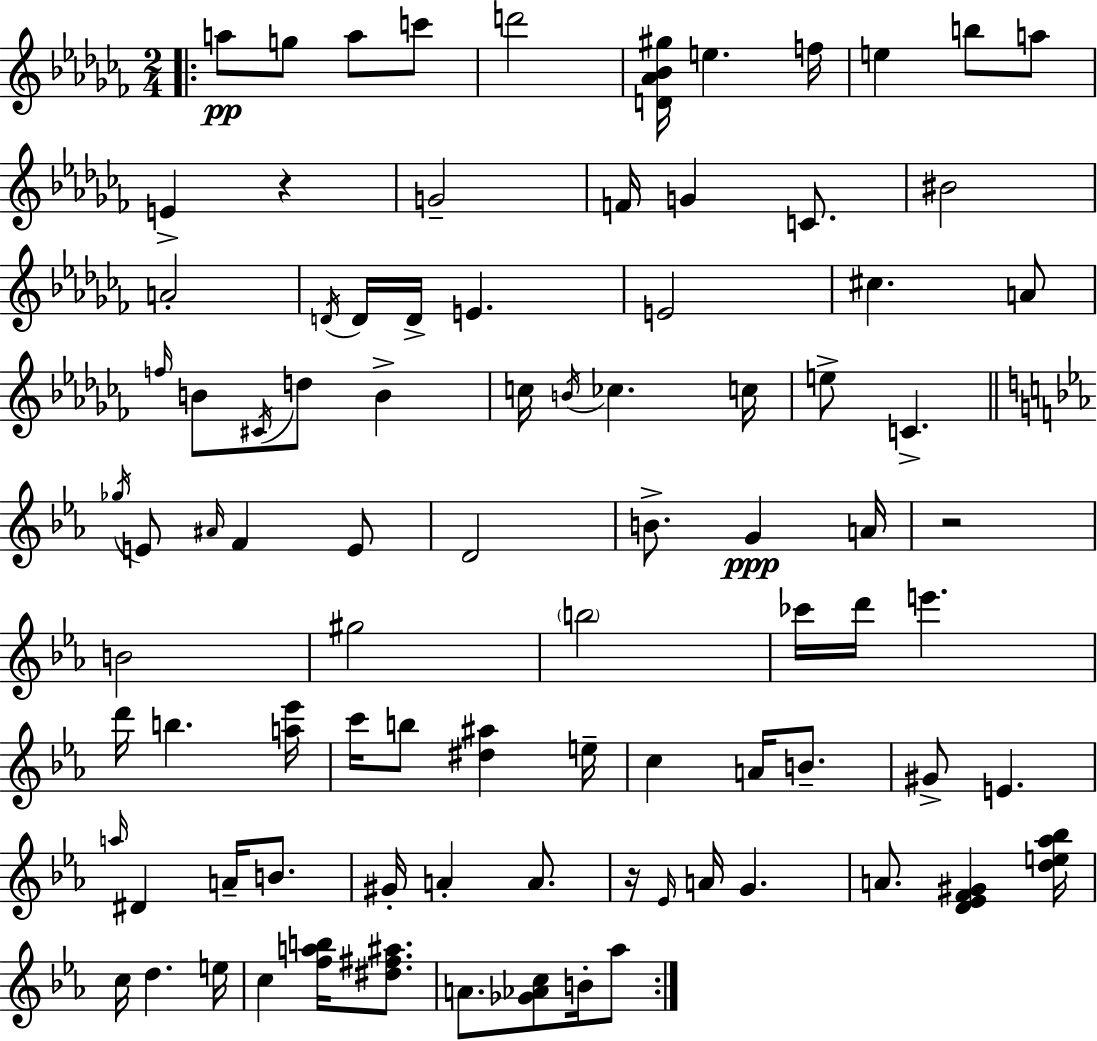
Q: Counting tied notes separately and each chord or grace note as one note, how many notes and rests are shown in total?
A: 89